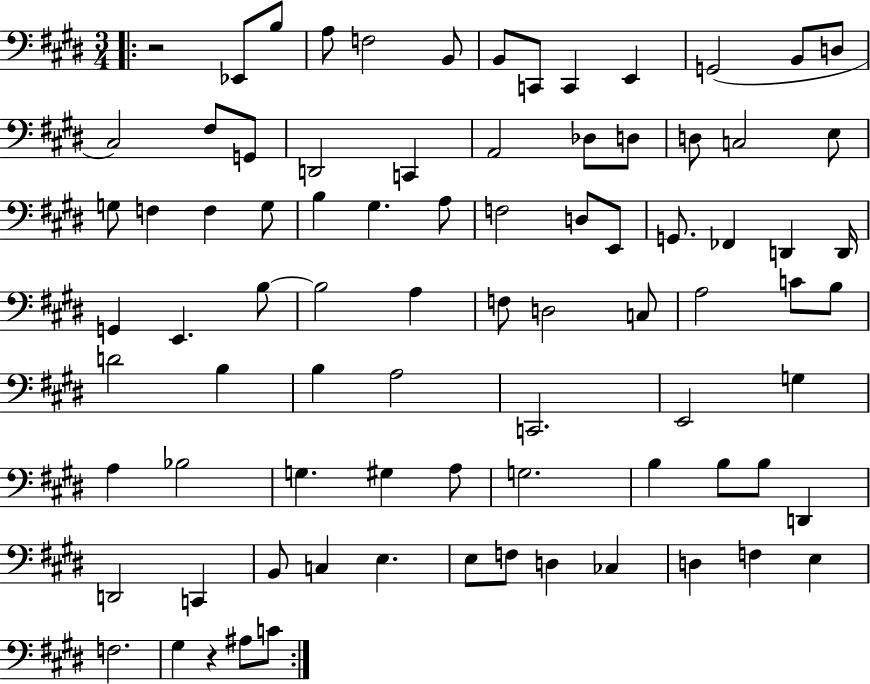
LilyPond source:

{
  \clef bass
  \numericTimeSignature
  \time 3/4
  \key e \major
  \repeat volta 2 { \bar ".|:" r2 ees,8 b8 | a8 f2 b,8 | b,8 c,8 c,4 e,4 | g,2( b,8 d8 | \break cis2) fis8 g,8 | d,2 c,4 | a,2 des8 d8 | d8 c2 e8 | \break g8 f4 f4 g8 | b4 gis4. a8 | f2 d8 e,8 | g,8. fes,4 d,4 d,16 | \break g,4 e,4. b8~ | b2 a4 | f8 d2 c8 | a2 c'8 b8 | \break d'2 b4 | b4 a2 | c,2. | e,2 g4 | \break a4 bes2 | g4. gis4 a8 | g2. | b4 b8 b8 d,4 | \break d,2 c,4 | b,8 c4 e4. | e8 f8 d4 ces4 | d4 f4 e4 | \break f2. | gis4 r4 ais8 c'8 | }
}